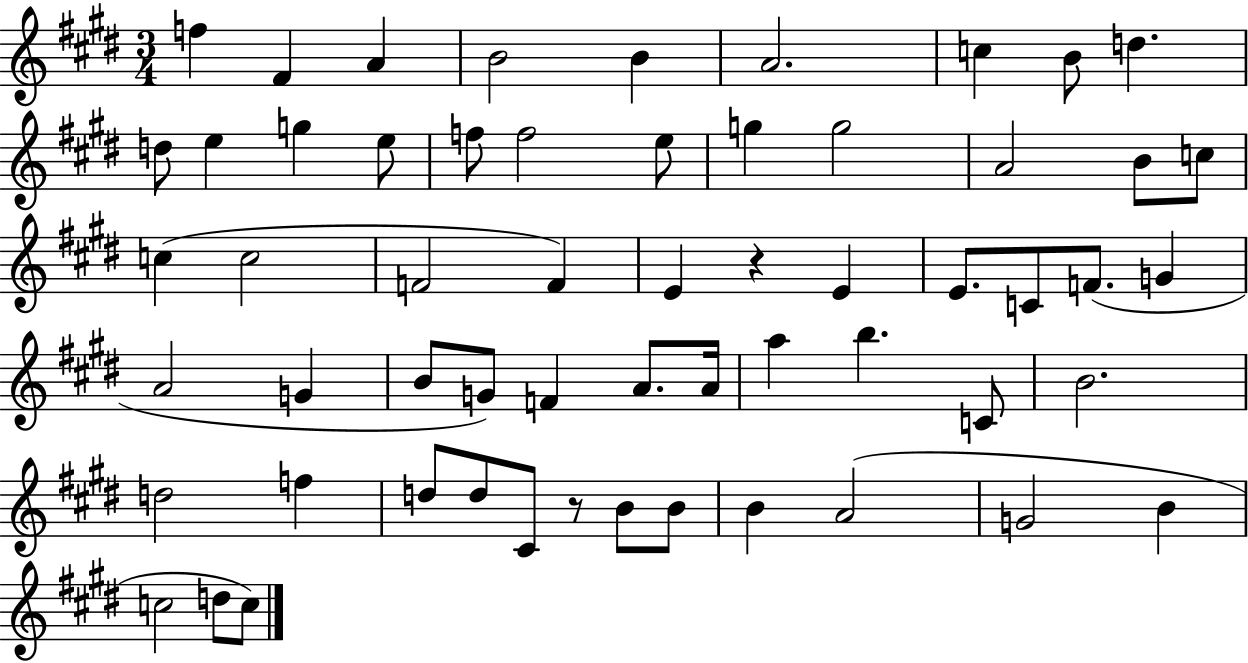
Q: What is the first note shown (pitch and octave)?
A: F5